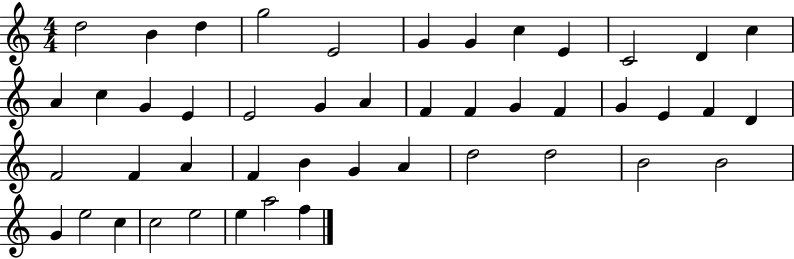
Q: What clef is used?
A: treble